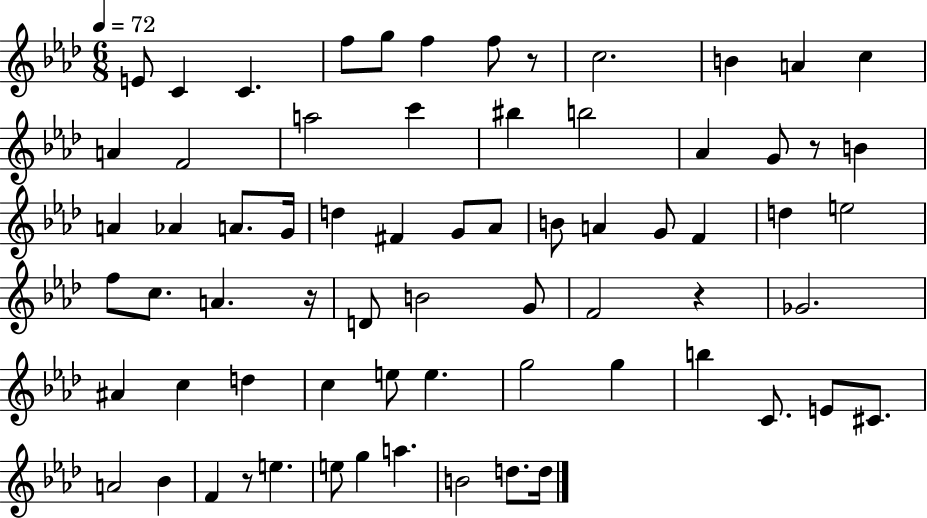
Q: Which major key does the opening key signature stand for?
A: Ab major